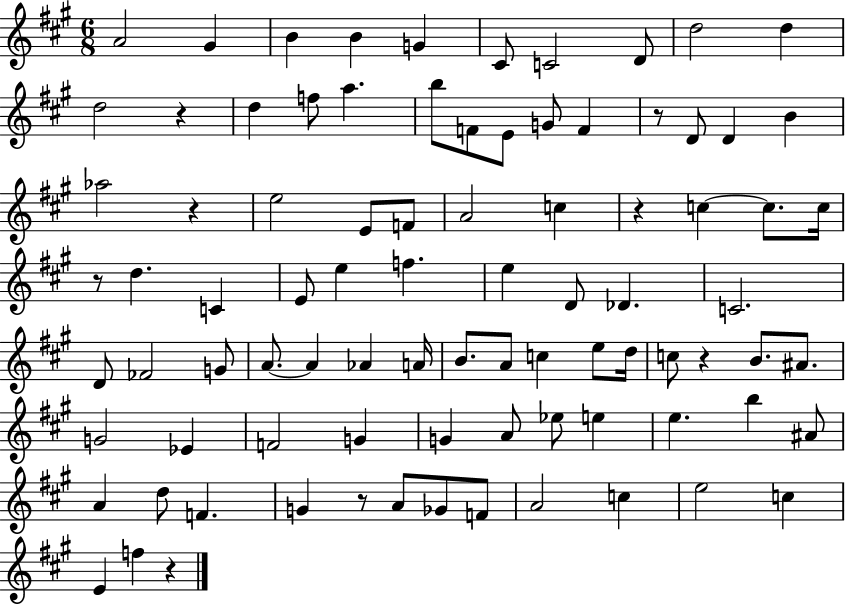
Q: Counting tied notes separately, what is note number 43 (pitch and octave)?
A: G4